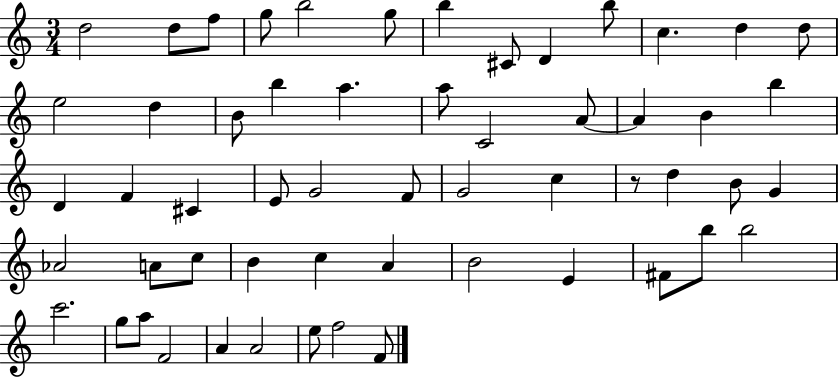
D5/h D5/e F5/e G5/e B5/h G5/e B5/q C#4/e D4/q B5/e C5/q. D5/q D5/e E5/h D5/q B4/e B5/q A5/q. A5/e C4/h A4/e A4/q B4/q B5/q D4/q F4/q C#4/q E4/e G4/h F4/e G4/h C5/q R/e D5/q B4/e G4/q Ab4/h A4/e C5/e B4/q C5/q A4/q B4/h E4/q F#4/e B5/e B5/h C6/h. G5/e A5/e F4/h A4/q A4/h E5/e F5/h F4/e